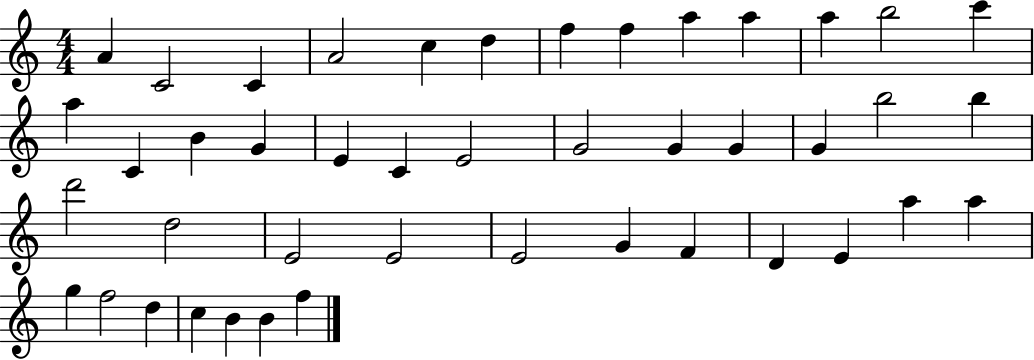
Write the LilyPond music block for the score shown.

{
  \clef treble
  \numericTimeSignature
  \time 4/4
  \key c \major
  a'4 c'2 c'4 | a'2 c''4 d''4 | f''4 f''4 a''4 a''4 | a''4 b''2 c'''4 | \break a''4 c'4 b'4 g'4 | e'4 c'4 e'2 | g'2 g'4 g'4 | g'4 b''2 b''4 | \break d'''2 d''2 | e'2 e'2 | e'2 g'4 f'4 | d'4 e'4 a''4 a''4 | \break g''4 f''2 d''4 | c''4 b'4 b'4 f''4 | \bar "|."
}